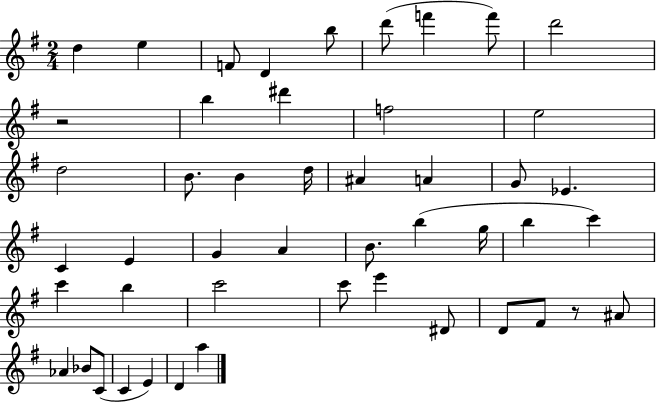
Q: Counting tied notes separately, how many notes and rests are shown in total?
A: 48